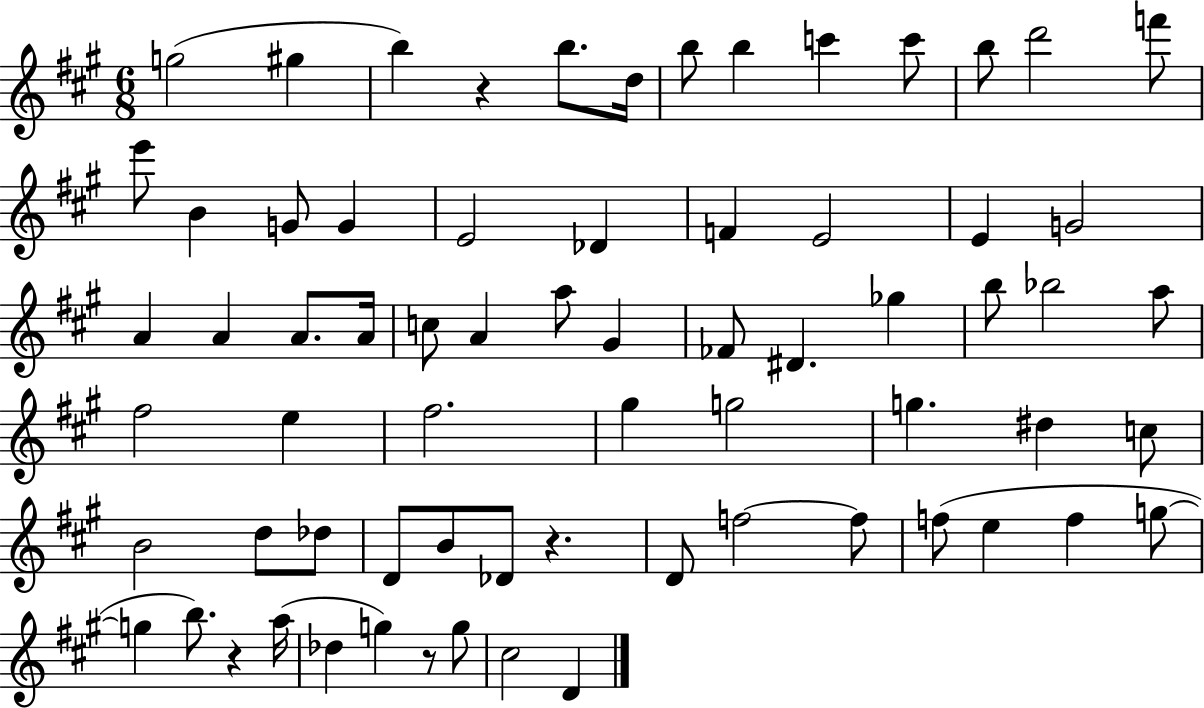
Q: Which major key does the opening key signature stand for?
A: A major